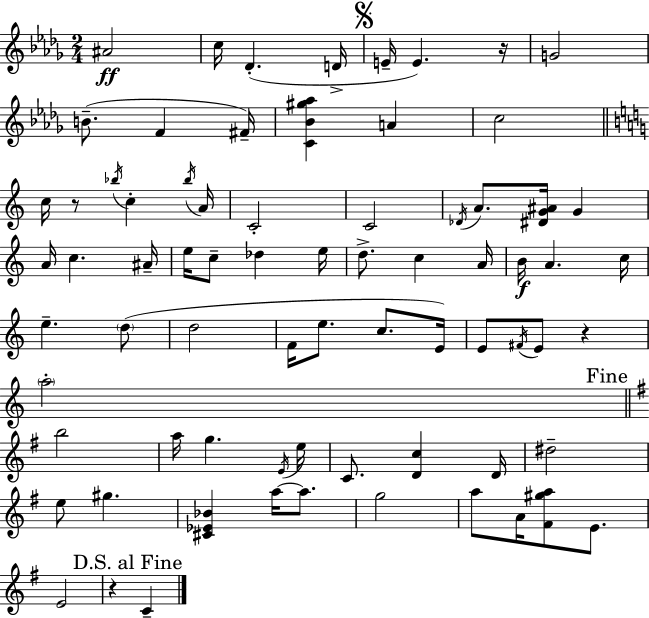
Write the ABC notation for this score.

X:1
T:
M:2/4
L:1/8
K:Bbm
!ff!^A4 | c/2 (.D3 !accent!=D/2 !segno!| !tenuto!=E/2 =E3) z/2 | =G4 |
(!tenuto!=B3/2 F2 !tenuto!^F/2) | [CB^ga]2 =A2 | c4 ||
K:C
c/2 z {/_b/2} .c2 {/_b/2} A/2 | .C4 | C4 | {/_D/2} A3/2 [^DG^A]/2 G2 |
A/2 c3 !tenuto!^A/2 | e/2 !tenuto!c _d2 e/2 | !accent!d3/2 c2 A/2 | !f!B/2 A3 c/2 |
!tenuto!e3 (d | d4 | F/2 e3/2 c3/2 E/2) | E {/^F/2} E z2 |
.a4 "^Fine"||
K:G
b4 | a/2 g3 {/E/2} e/2 | C3/2 [Dc]2 D/2 | !tenuto!^d4 |
e ^g3 | [^C_E_B]2 a/2- a3/2 | g4 | a A/2 [F^ga] E3/2 |
E4 | z2 !tenuto!C2 "^D.S. al Fine"|]